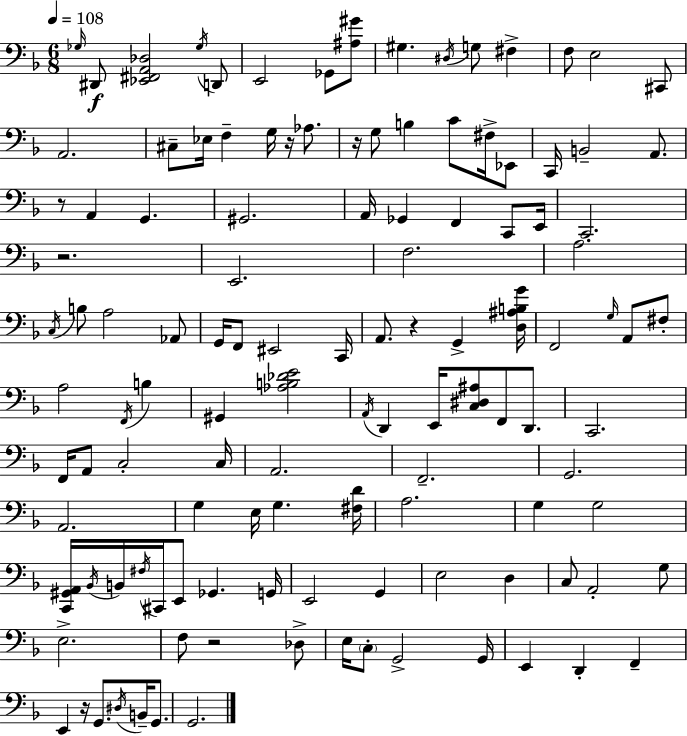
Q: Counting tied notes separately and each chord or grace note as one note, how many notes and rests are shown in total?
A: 121